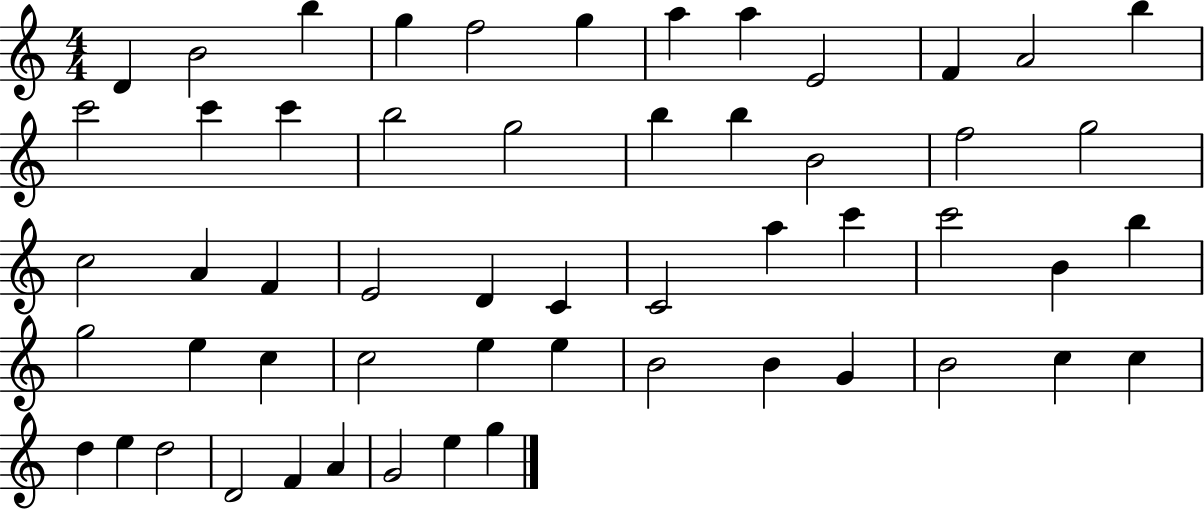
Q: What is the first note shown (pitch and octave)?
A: D4